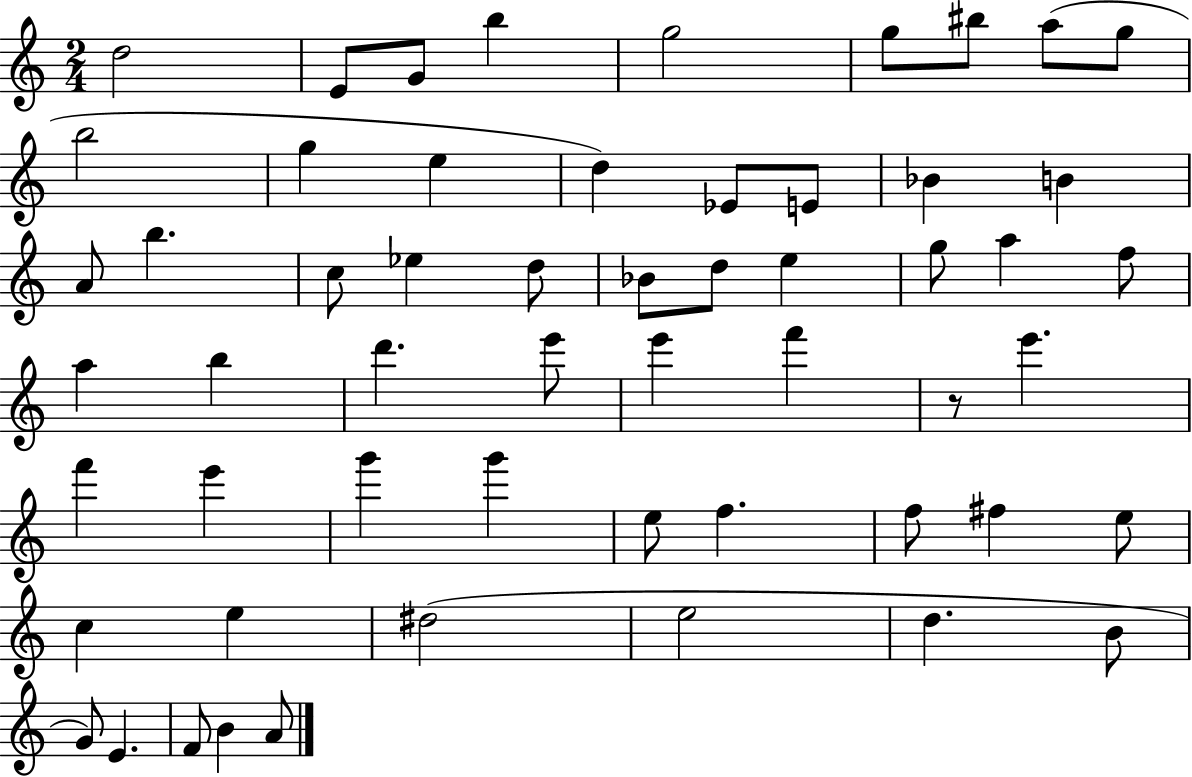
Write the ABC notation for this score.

X:1
T:
M:2/4
L:1/8
K:C
d4 | E G b2 | g4 | g ^b (a g |
b4 | g2 e2 | d2) _E =E | _B2 =B2 |
A b3 | c _e2 d | _B d e2 | g a2 f |
a2 b2 | d'3 e' | e'2 f'2 | z e'3 |
f'2 e'2 | g'2 g'2 | e f3 | f ^f2 e |
c2 e2 | (^d4 | e4 | d3 B |
G) E3 | F B2 A |]